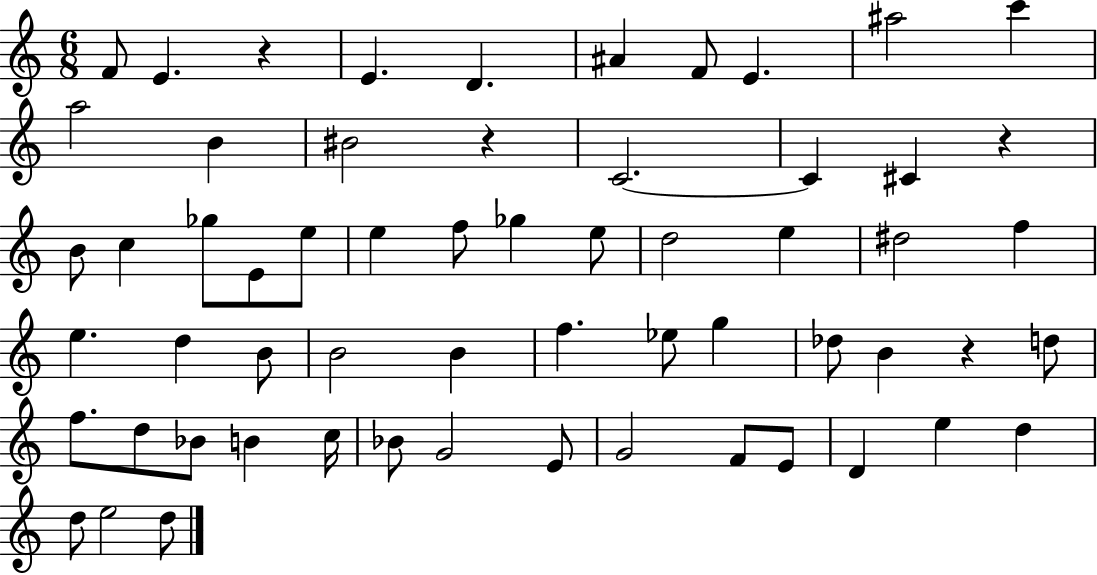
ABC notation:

X:1
T:
M:6/8
L:1/8
K:C
F E3 z2 | E3 D3 | ^A2 F E3 | ^a4 c'2 |
a4 B2 | ^B4 z2 | C6- | C2 ^C2 z2 |
B c2 _g E e | e2 f _g2 e | d4 e2 | ^d4 f2 |
e3 d2 B | B4 B2 | f3 _e g2 | _d B2 z2 =d |
f3/2 d _B =B2 c/2 | _B G4 E | G4 F E | D2 e2 d2 |
d e4 d |]